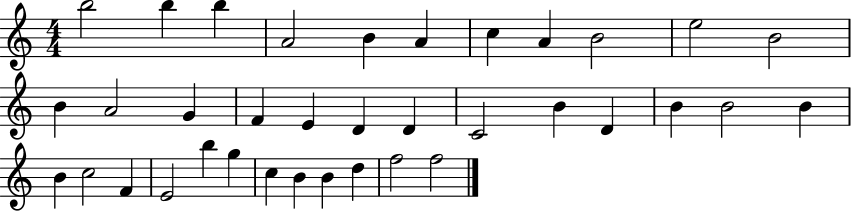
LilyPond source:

{
  \clef treble
  \numericTimeSignature
  \time 4/4
  \key c \major
  b''2 b''4 b''4 | a'2 b'4 a'4 | c''4 a'4 b'2 | e''2 b'2 | \break b'4 a'2 g'4 | f'4 e'4 d'4 d'4 | c'2 b'4 d'4 | b'4 b'2 b'4 | \break b'4 c''2 f'4 | e'2 b''4 g''4 | c''4 b'4 b'4 d''4 | f''2 f''2 | \break \bar "|."
}